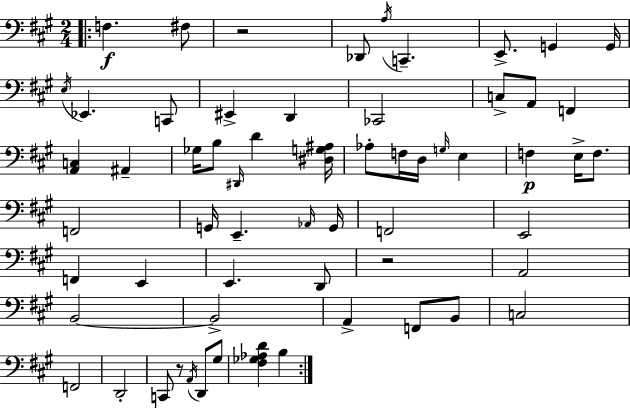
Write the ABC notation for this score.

X:1
T:
M:2/4
L:1/8
K:A clef=bass
|: !f!=F,3 ^F, | z4 | _D,, {/A,/2} !tenuto!=C,,3 | !accent!E,,3/2 =G,,2 =G,,/2 |
{/E,/2} _E,,3 =C,, | !accent!^E,,2 D,,2 | _C,,4 | !accent!=C, A,, =F,,2 |
[A,,=C,]2 !tenuto!^A,,2 | _G,/2 B, {^D,,/2} =D2 [^D,=G,^A,]/2 | ._A, =F,/2 D,/2 {=G,/2} E,2 | !p!=F,2 !accent!E,/2 =F,3/2 |
=F,,4 | =G,,/2 !tenuto!E,,3 {_A,,/2} =G,,/2 | =F,,4 | E,,4 |
=F,,2 E,,2 | E,,3 D,, | z4 | A,,4 |
B,,4- | !accent!B,,4 | !accent!A,,2 =F,, B,, | =C,4 |
=F,,4 | .D,,4 | =C,, z {/A,,/2} D,, G, | [F,_G,_A,D]2 B,2 :|